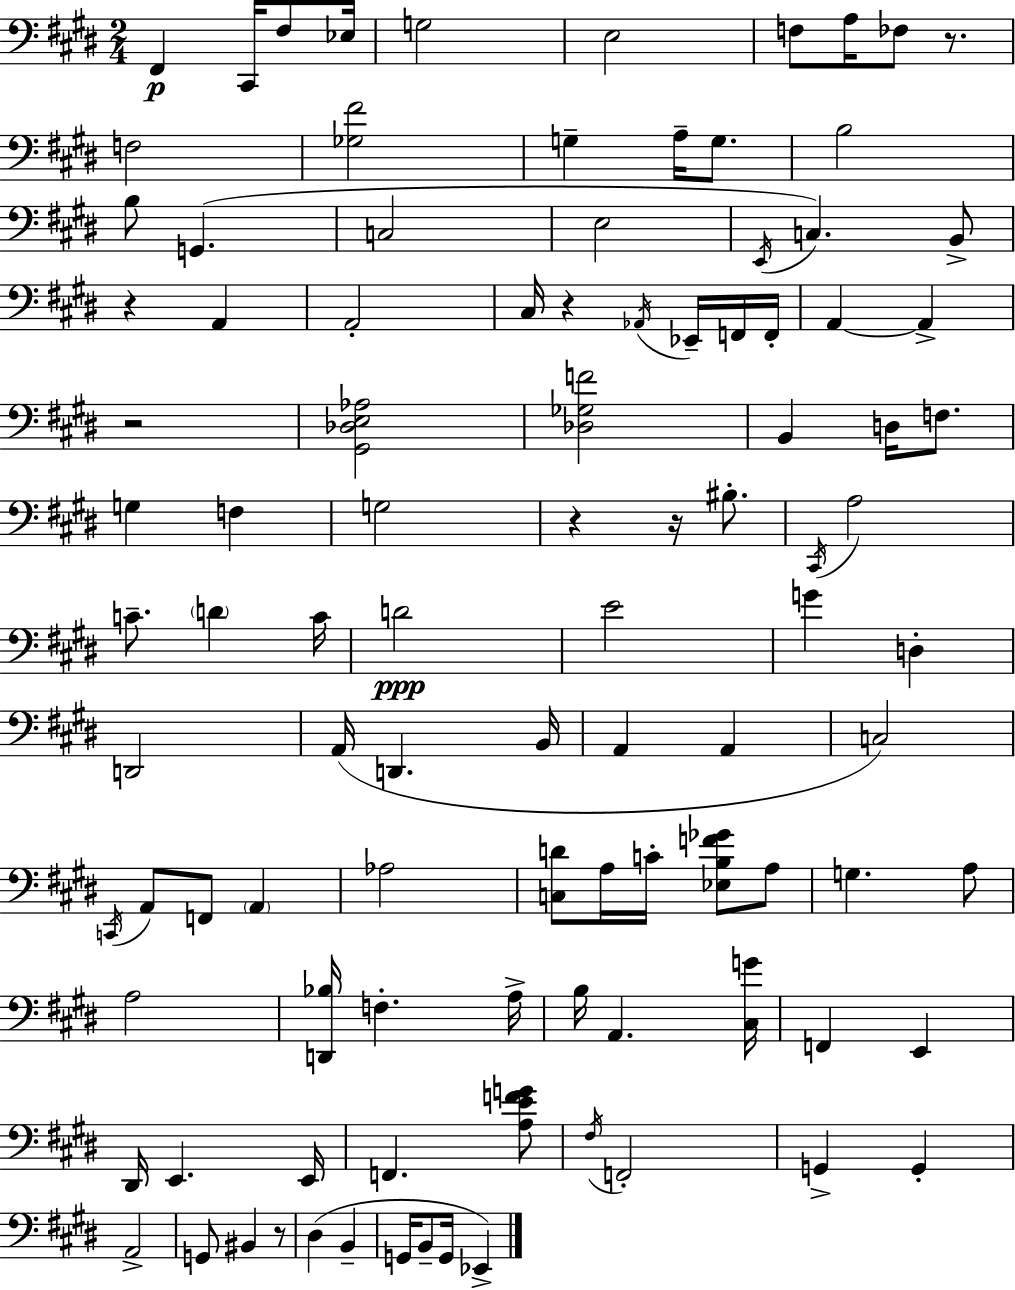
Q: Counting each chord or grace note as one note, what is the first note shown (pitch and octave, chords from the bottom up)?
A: F#2